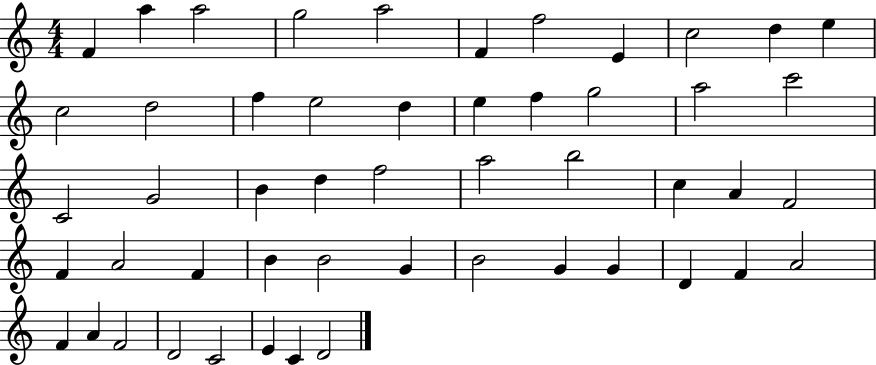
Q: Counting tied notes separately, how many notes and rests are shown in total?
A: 51